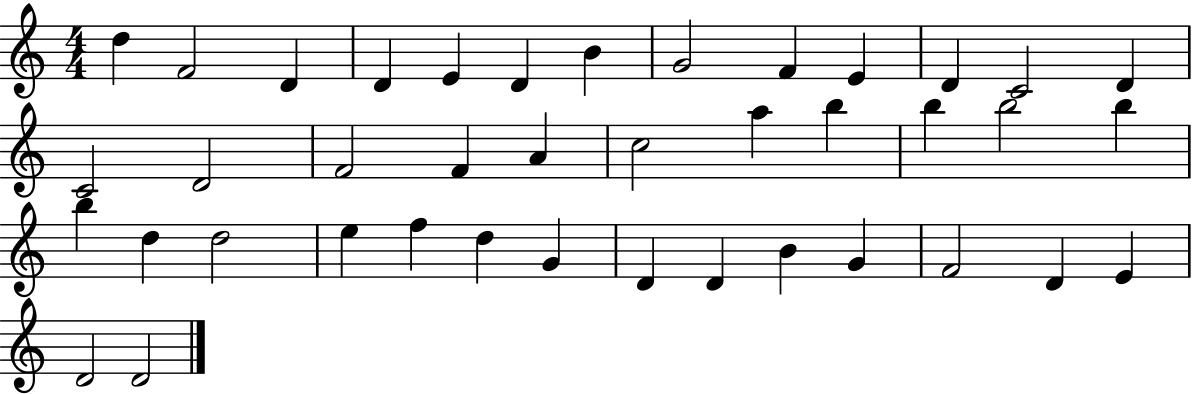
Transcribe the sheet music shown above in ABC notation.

X:1
T:
M:4/4
L:1/8
K:C
d2 F4 D2 | D2 E2 D2 B2 | G4 F2 E2 | D2 C4 D2 |
C4 D4 | F4 F2 A2 | c4 a2 b2 | b2 b4 b2 |
b2 d2 d4 | e2 f2 d2 G2 | D2 D2 B2 G2 | F4 D2 E2 |
D4 D4 |]